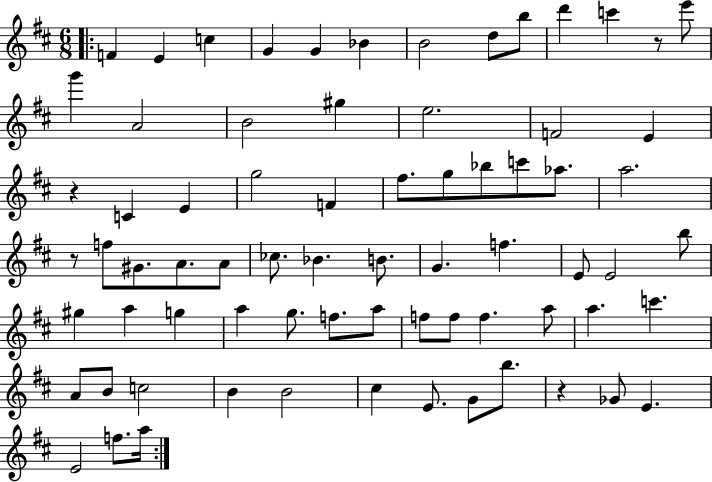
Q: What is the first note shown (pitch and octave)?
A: F4